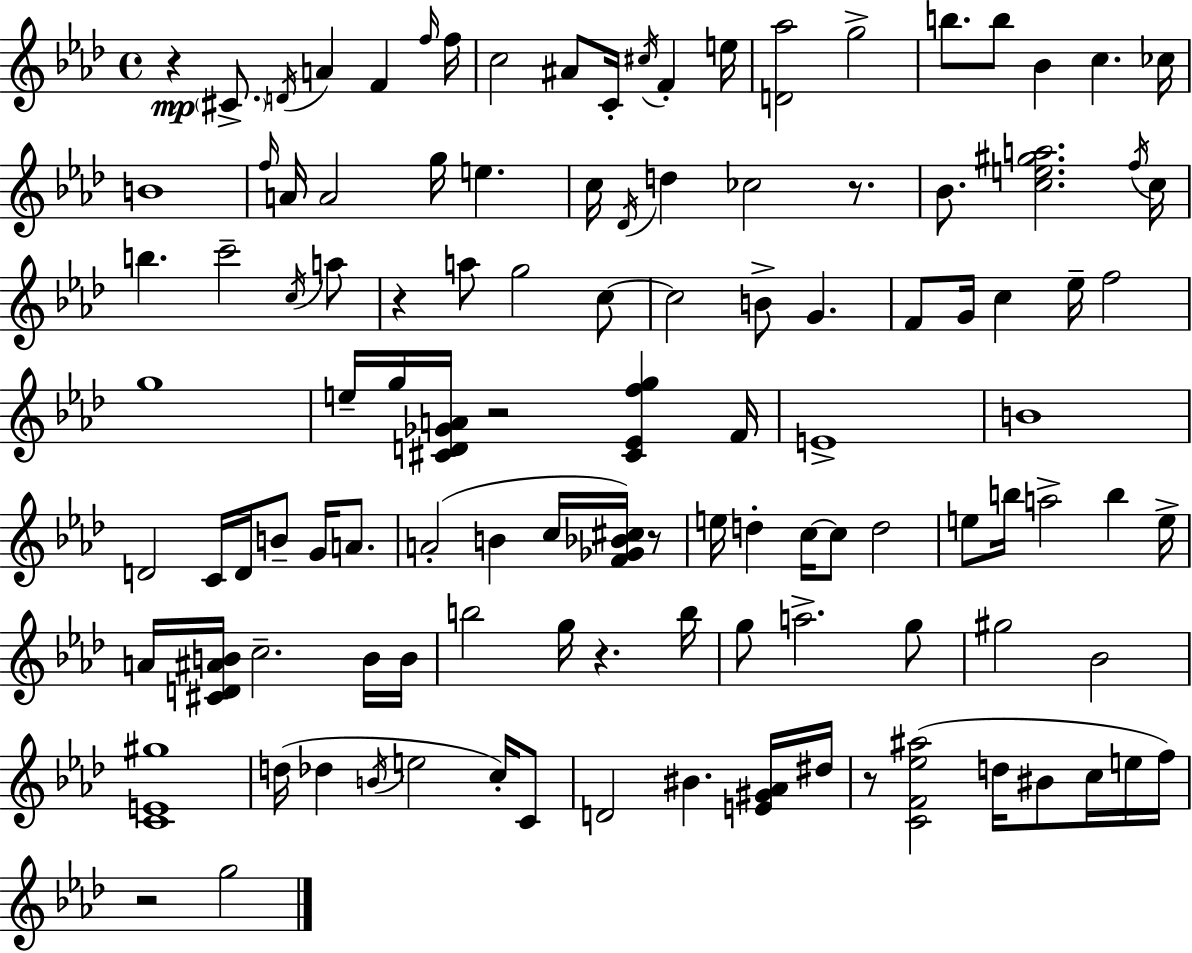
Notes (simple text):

R/q C#4/e. {D4/s} A4/q F4/q {F5/s} F5/s C5/h A#4/e C4/s {C#5/s} F4/q E5/s [D4,Ab5]/h G5/h B5/e. B5/e Bb4/q C5/q. Cb5/s B4/w {F5/s} A4/s A4/h G5/s E5/q. C5/s {Db4/s} D5/q Cb5/h R/e. Bb4/e. [C5,E5,G#5,A5]/h. {F5/s} C5/s B5/q. C6/h {C5/s} A5/e R/q A5/e G5/h C5/e C5/h B4/e G4/q. F4/e G4/s C5/q Eb5/s F5/h G5/w E5/s G5/s [C#4,D4,Gb4,A4]/s R/h [C#4,Eb4,F5,G5]/q F4/s E4/w B4/w D4/h C4/s D4/s B4/e G4/s A4/e. A4/h B4/q C5/s [F4,Gb4,Bb4,C#5]/s R/e E5/s D5/q C5/s C5/e D5/h E5/e B5/s A5/h B5/q E5/s A4/s [C#4,D4,A#4,B4]/s C5/h. B4/s B4/s B5/h G5/s R/q. B5/s G5/e A5/h. G5/e G#5/h Bb4/h [C4,E4,G#5]/w D5/s Db5/q {B4/s} E5/h C5/s C4/e D4/h B#4/q. [E4,G#4,Ab4]/s D#5/s R/e [C4,F4,Eb5,A#5]/h D5/s B#4/e C5/s E5/s F5/s R/h G5/h